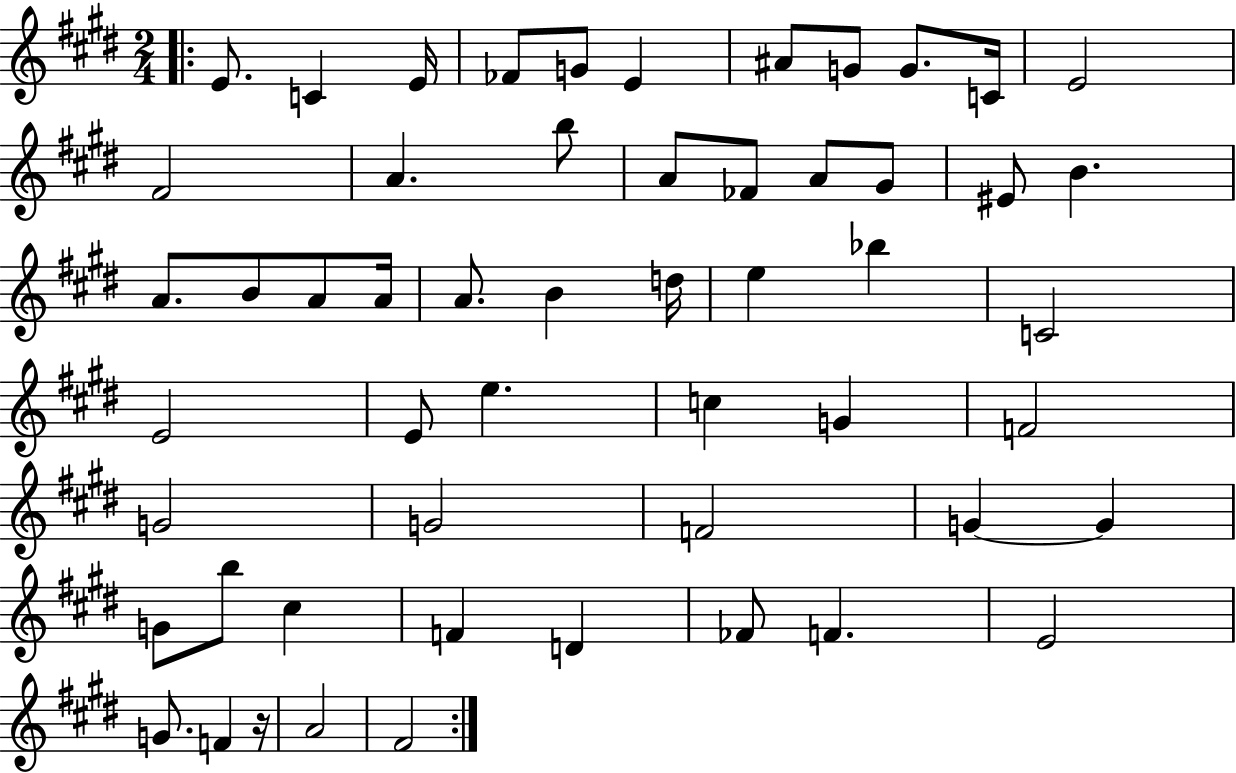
{
  \clef treble
  \numericTimeSignature
  \time 2/4
  \key e \major
  \repeat volta 2 { \bar ".|:" e'8. c'4 e'16 | fes'8 g'8 e'4 | ais'8 g'8 g'8. c'16 | e'2 | \break fis'2 | a'4. b''8 | a'8 fes'8 a'8 gis'8 | eis'8 b'4. | \break a'8. b'8 a'8 a'16 | a'8. b'4 d''16 | e''4 bes''4 | c'2 | \break e'2 | e'8 e''4. | c''4 g'4 | f'2 | \break g'2 | g'2 | f'2 | g'4~ g'4 | \break g'8 b''8 cis''4 | f'4 d'4 | fes'8 f'4. | e'2 | \break g'8. f'4 r16 | a'2 | fis'2 | }
}